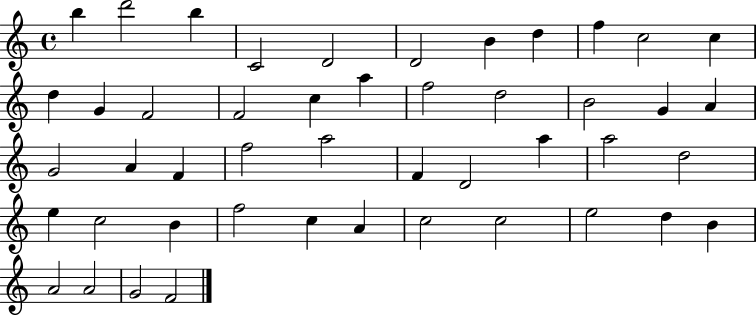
X:1
T:
M:C
L:1/8
K:C
b2 d'4 b2 | C4 D4 | D4 B2 d2 | f2 c4 c2 |
d2 G2 F4 | F4 c2 a2 | f4 d4 | B4 G2 A2 |
G4 A2 F2 | f4 a4 | F2 D4 a2 | a4 d4 |
e2 c4 B2 | f4 c2 A2 | c4 c4 | e4 d2 B2 |
A4 A4 | G4 F4 |]